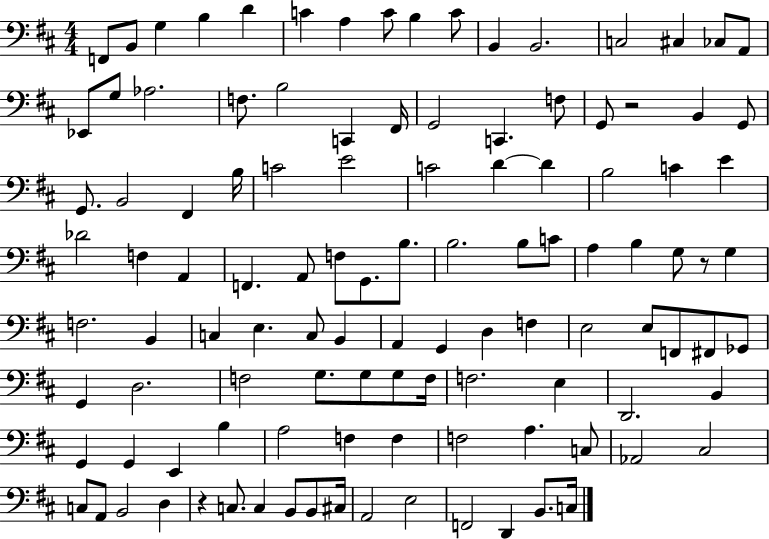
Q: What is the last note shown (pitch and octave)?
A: C3